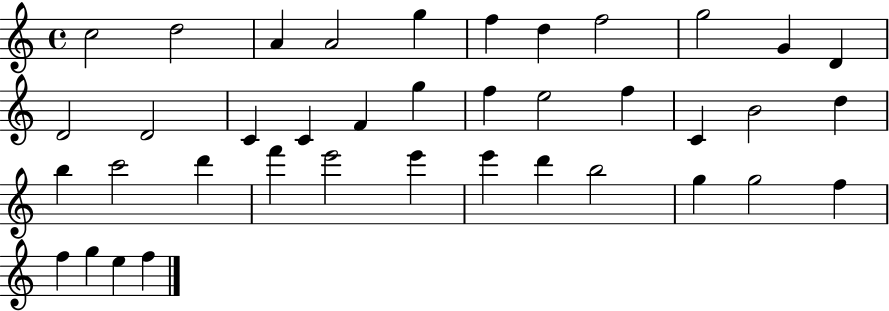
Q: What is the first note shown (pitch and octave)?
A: C5